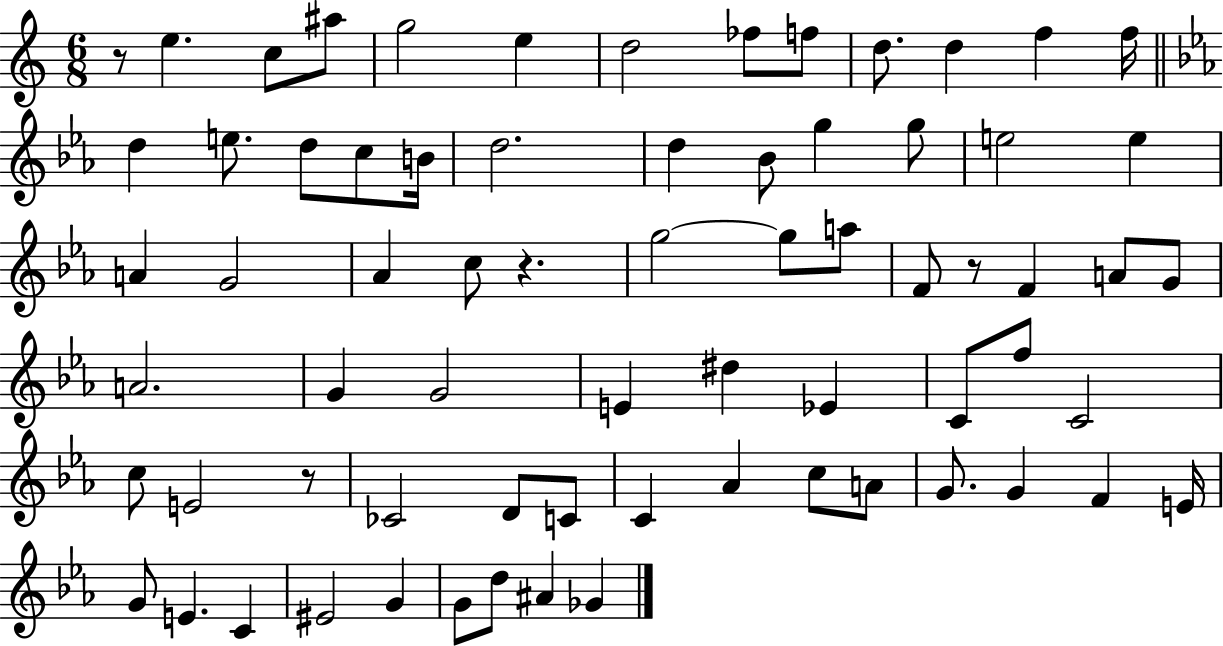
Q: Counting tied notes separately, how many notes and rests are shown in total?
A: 70